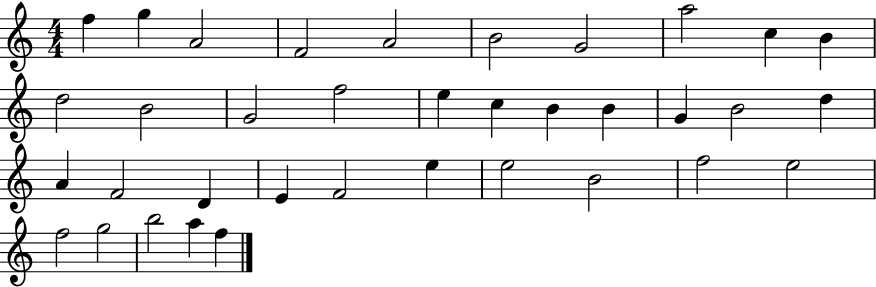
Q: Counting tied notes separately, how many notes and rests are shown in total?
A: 36